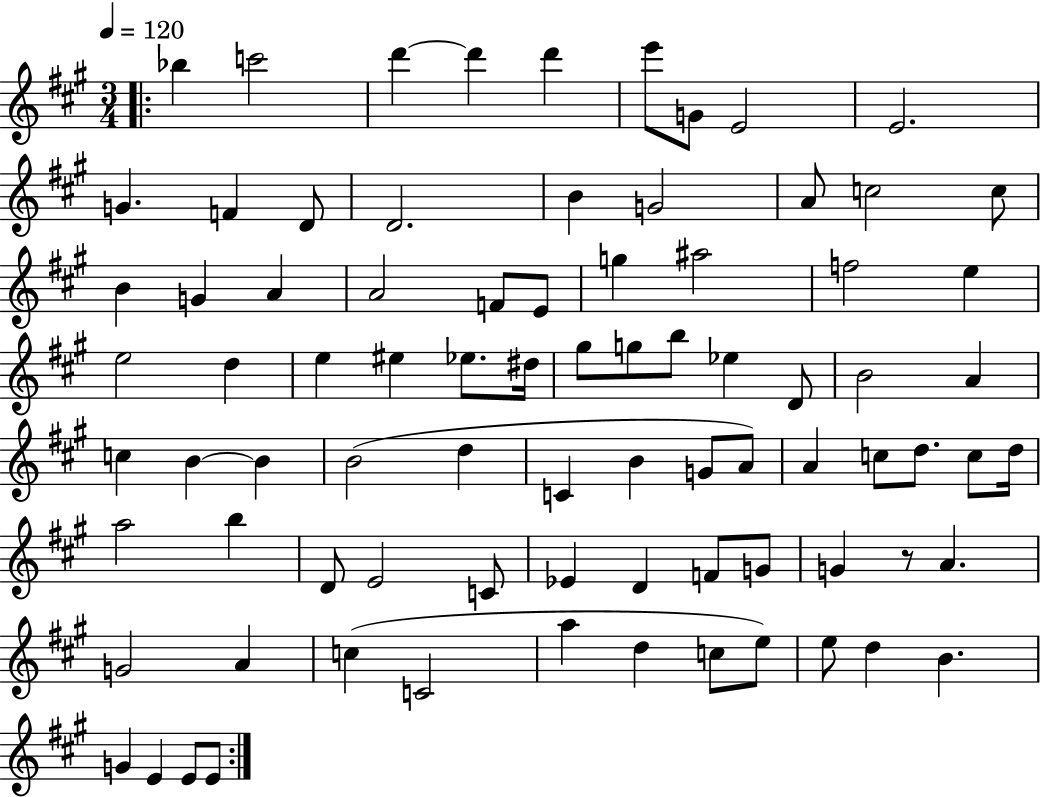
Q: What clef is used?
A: treble